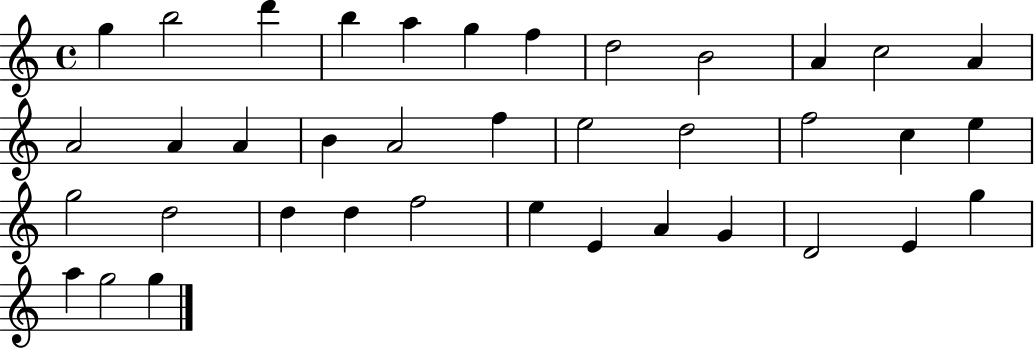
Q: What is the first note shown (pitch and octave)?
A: G5